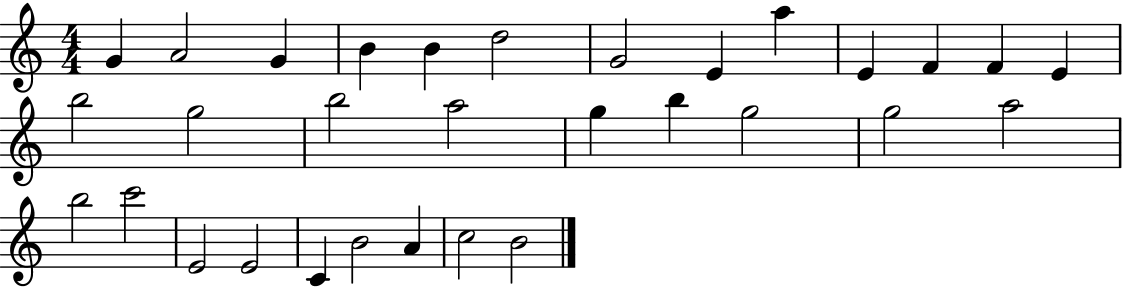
G4/q A4/h G4/q B4/q B4/q D5/h G4/h E4/q A5/q E4/q F4/q F4/q E4/q B5/h G5/h B5/h A5/h G5/q B5/q G5/h G5/h A5/h B5/h C6/h E4/h E4/h C4/q B4/h A4/q C5/h B4/h